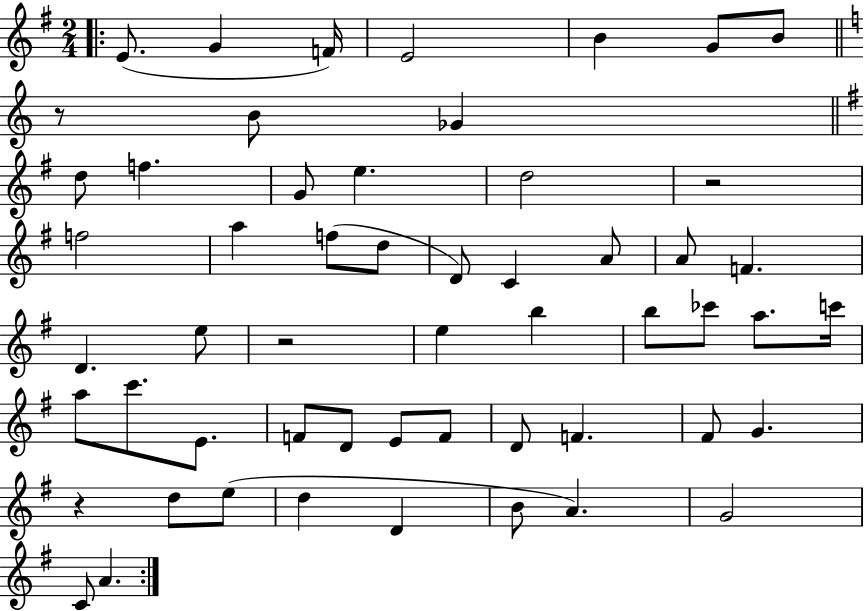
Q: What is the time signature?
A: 2/4